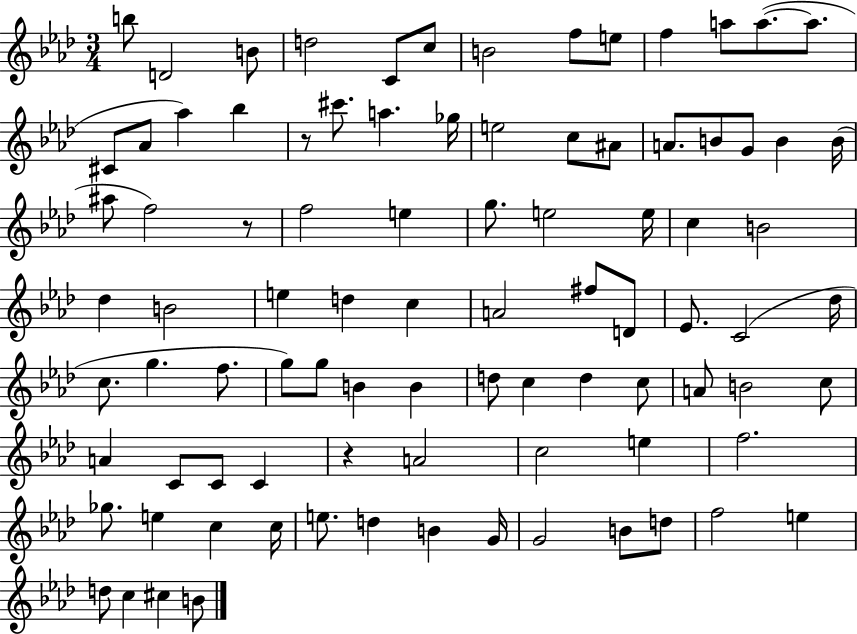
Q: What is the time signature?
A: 3/4